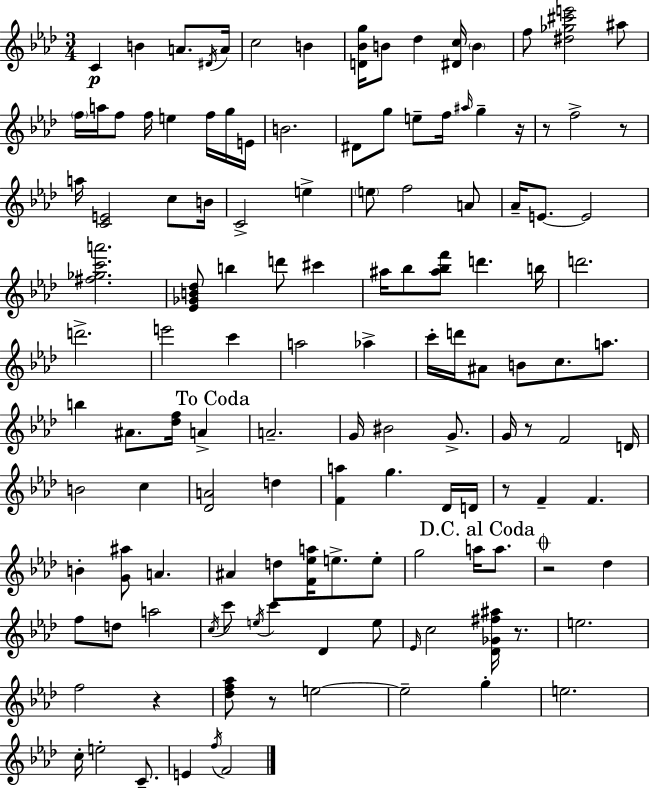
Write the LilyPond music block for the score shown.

{
  \clef treble
  \numericTimeSignature
  \time 3/4
  \key f \minor
  c'4\p b'4 a'8. \acciaccatura { dis'16 } a'16 | c''2 b'4 | <d' bes' g''>16 b'8 des''4 <dis' c''>16 \parenthesize b'4 | f''8 <dis'' ges'' cis''' e'''>2 ais''8 | \break \parenthesize f''16 a''16 f''8 f''16 e''4 f''16 g''16 e'16 | b'2. | dis'8 g''8 e''8-- f''16 \grace { ais''16 } g''4-- r16 | r8 f''2-> r8 | \break a''16 <c' e'>2 c''8 b'16 | c'2-> e''4-> | \parenthesize e''8 f''2 a'8 | aes'16-- e'8.~ e'2 | \break <fis'' ges'' c''' a'''>2. | <ees' ges' b' des''>8 b''4 d'''8 cis'''4 | ais''16 bes''8 <ais'' bes'' f'''>8 d'''4. b''16 | d'''2. | \break d'''2.-> | e'''2 c'''4 | a''2 aes''4-> | c'''16-. d'''16 ais'8 b'8 c''8. a''8. | \break b''4 ais'8. <des'' f''>16 a'4-> | \once \override Score.RehearsalMark.break-visibility = #begin-of-line-invisible \once \override Score.RehearsalMark.self-alignment-X = #RIGHT \mark "To Coda" a'2.-- | g'16 bis'2 g'8.-> | g'16 r8 f'2 d'16 | \break b'2 c''4 | <des' a'>2 d''4 | <f' a''>4 g''4. des'16 d'16 | r8 f'4-- f'4. | \break b'4-. <g' ais''>8 a'4. | ais'4 d''8 <f' ees'' a''>16 e''8.-> e''8-. | g''2 a''16 a''8. | \once \override Score.RehearsalMark.break-visibility = #begin-of-line-invisible \once \override Score.RehearsalMark.self-alignment-X = #RIGHT \mark "D.C. al Coda" <>^\markup { \musicglyph "scripts.coda" } r2 des''4 | \break f''8 d''8 a''2 | \acciaccatura { c''16 } c'''8 \acciaccatura { e''16 } c'''4 des'4 e''8 | \grace { ees'16 } c''2 <des' ges' fis'' ais''>16 r8. | e''2. | \break f''2 r4 | <des'' f'' aes''>8 r8 e''2~ | e''2-- g''4-. | e''2. | \break c''16-. e''2-. c'8.-- | e'4 \acciaccatura { f''16 } f'2 | \bar "|."
}